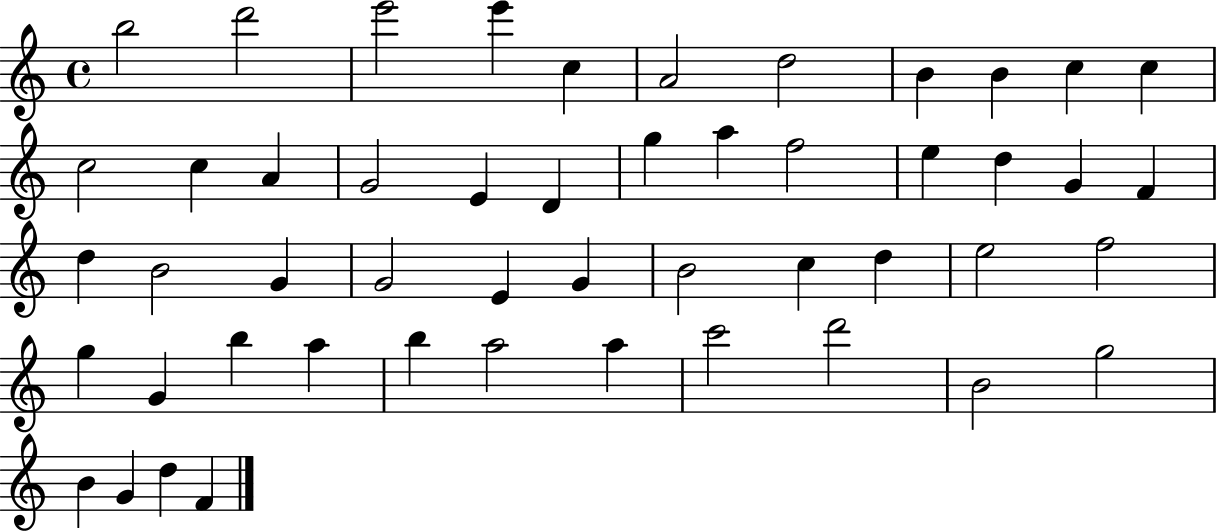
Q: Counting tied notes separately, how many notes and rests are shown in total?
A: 50